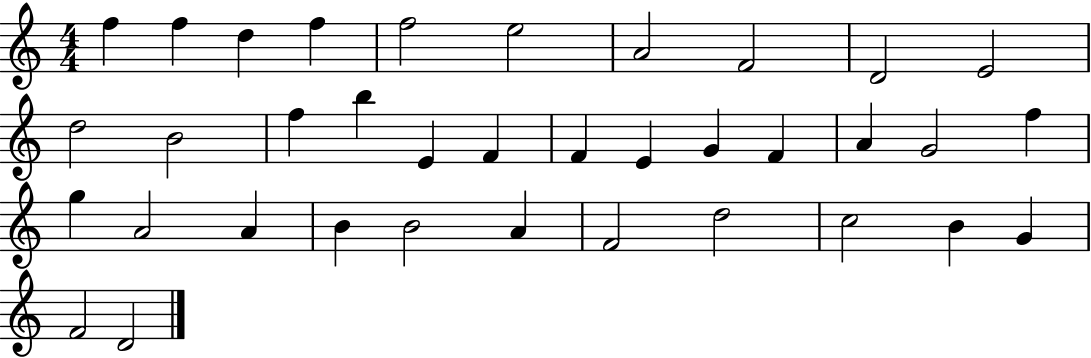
F5/q F5/q D5/q F5/q F5/h E5/h A4/h F4/h D4/h E4/h D5/h B4/h F5/q B5/q E4/q F4/q F4/q E4/q G4/q F4/q A4/q G4/h F5/q G5/q A4/h A4/q B4/q B4/h A4/q F4/h D5/h C5/h B4/q G4/q F4/h D4/h